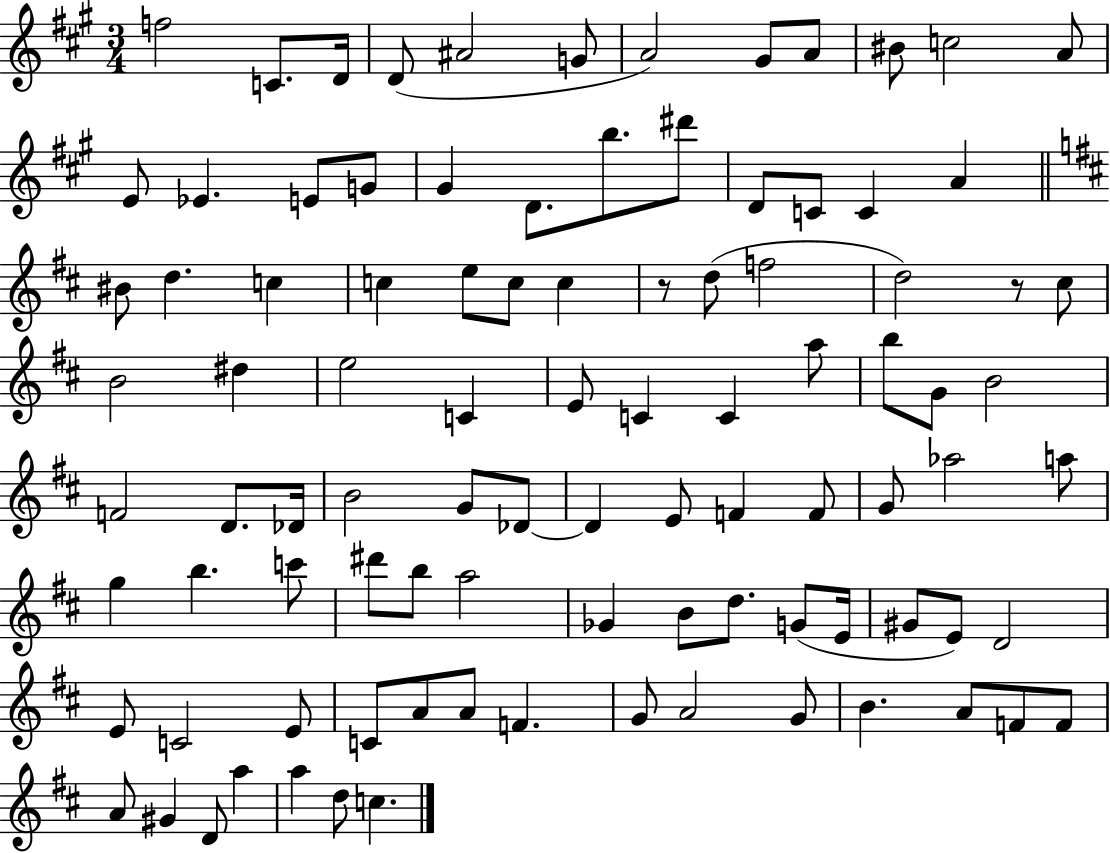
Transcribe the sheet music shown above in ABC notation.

X:1
T:
M:3/4
L:1/8
K:A
=f4 =C3/2 D/2 | (D ^A4 =G | A4) G A | ^B =c4 A |
E _E3 =E =G | G2 D3/2 b3/2 ^d' | D =C =C2 A2 ||
K:Bm
^B d3 =c2 | =c2 e =c =c2 | z (d =f4 | d4) z c |
B4 ^d2 | e4 =C2 | E =C2 =C2 a | b G B4 |
=F4 D3/2 _D/2 | B4 G _D- | _D2 E =F2 =F | G _a4 =a |
g2 b3 =c' | ^d' b a4 | _G2 B d3/2 (=G E/2 | ^G E) D4 |
E =C4 E | =C A A =F3 | G A4 G | B3 A =F =F |
A ^G2 D a2 | a2 d =c3 |]